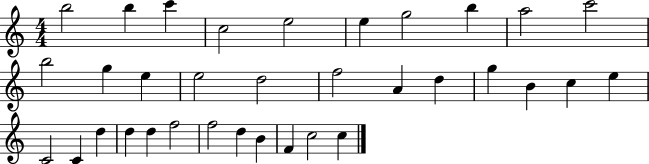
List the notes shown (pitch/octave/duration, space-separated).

B5/h B5/q C6/q C5/h E5/h E5/q G5/h B5/q A5/h C6/h B5/h G5/q E5/q E5/h D5/h F5/h A4/q D5/q G5/q B4/q C5/q E5/q C4/h C4/q D5/q D5/q D5/q F5/h F5/h D5/q B4/q F4/q C5/h C5/q